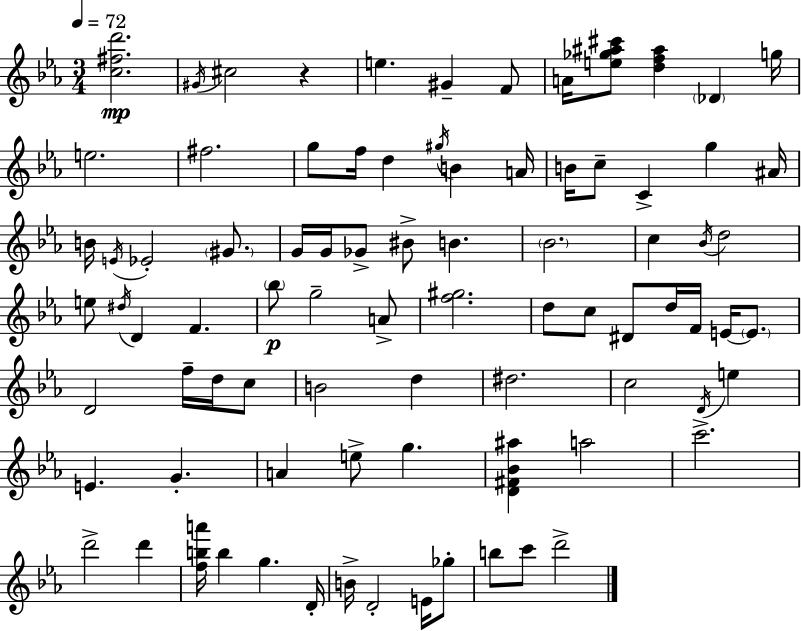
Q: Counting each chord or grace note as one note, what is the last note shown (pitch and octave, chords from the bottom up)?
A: D6